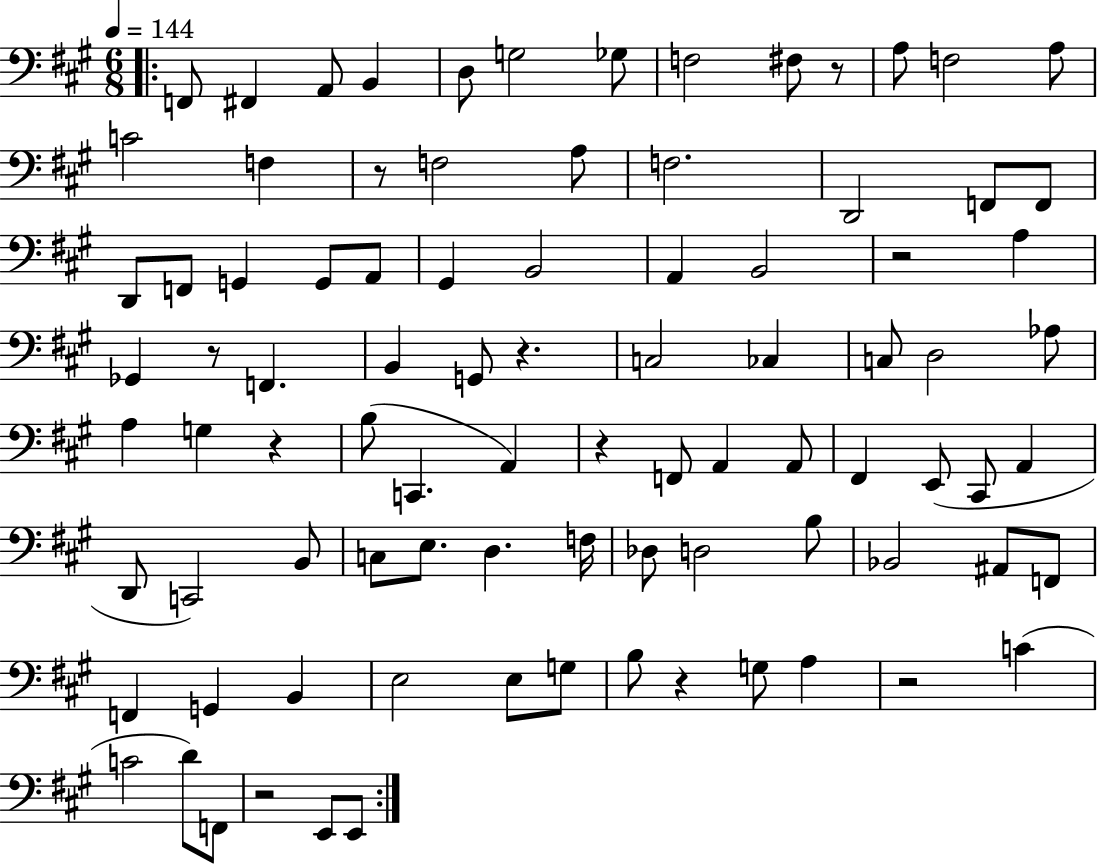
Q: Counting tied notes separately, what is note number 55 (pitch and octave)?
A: C3